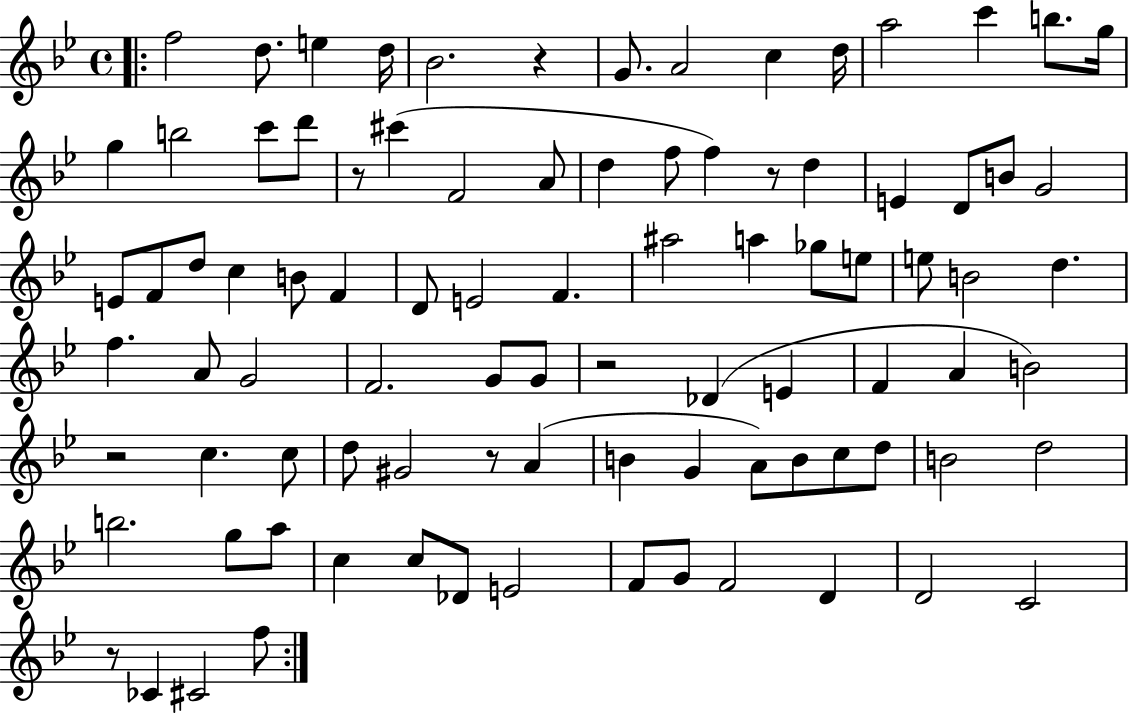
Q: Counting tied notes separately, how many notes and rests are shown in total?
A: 91